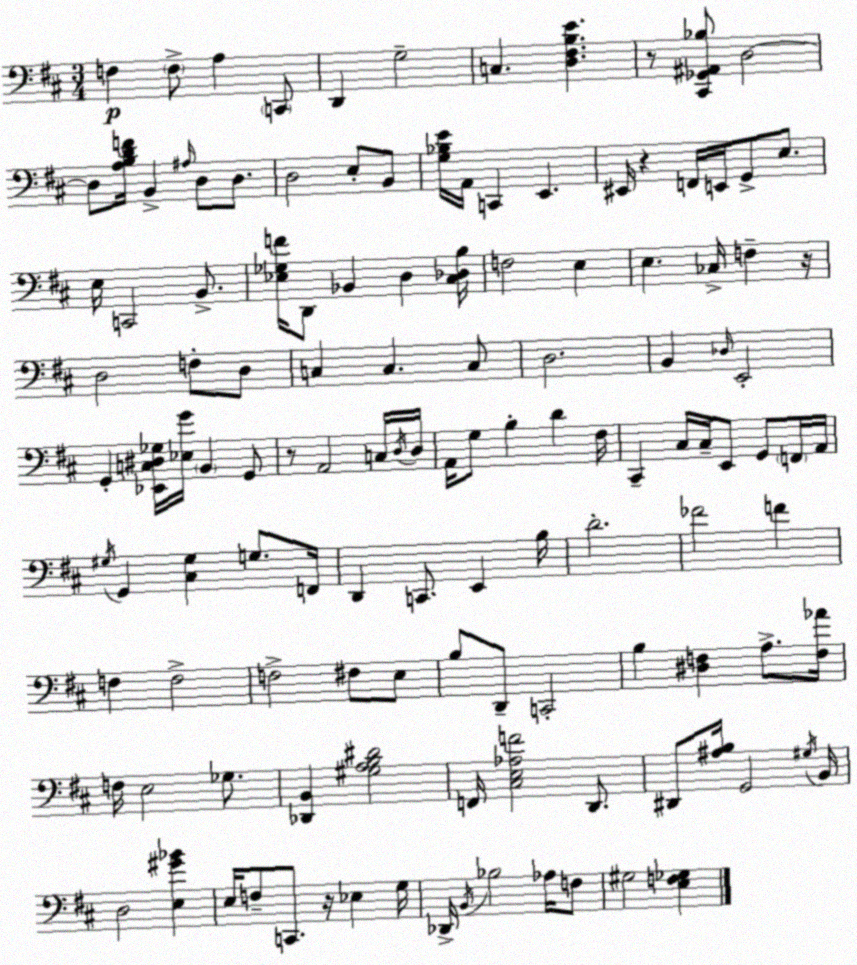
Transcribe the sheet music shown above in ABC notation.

X:1
T:
M:3/4
L:1/8
K:D clef=bass
!p!=F,2 !accent!=F, A,2 =C,, | D,,2 !tenuto!G,4 | =C,3 [D,F,B,E]3 | z [C,,_G,,^A,,_B,] D,4- |
D, [A,B,D=F]/2 !accent!B,,2 {^A,/2} D, D,3/2 | D,4 .E, B,, | [G,_B,E]/2 A,,/2 =C,,2 E,,3 | ^E,,/2 z2 =F,,/2 =E,,/2 !accent!G,, =E,3/2 |
E,/2 =C,,4 !accent!B,,3/2 | [_E,_G,=F]/2 D,, _B,,2 D,2 [C,_D,=B,]/2 | =F,4 E,2 | E,3 !accent!_C,/2 !tenuto!=F,2 z/2 |
D,4 .=F, D, | =C,2 =C,3 =C, | D,6 | B,,2 {_D,/2} .E,,4 |
.G,,2 [_E,,=C,^D,_G,]/2 [_E,=G]/2 B,,2 =G,, | z A,,4 =C,/2 {/D,/2} D,/2 | A,,/2 G, .B,2 D2 F,/2 | !tenuto!C,,2 C,/2 !tenuto!C,/2 E,, G,, =F,,/2 A,,/2 |
{/^G,/2} =G,,2 [C,^G,]2 =G,3/2 =F,,/2 | D,,2 =C,,3/2 E,,2 B,/2 | .D6 | _F4 =F2 |
=F,2 !accent!=F,4 | !accent!=F,4 ^F, E, | B, !tenuto!D,, .=C,,4 | B,2 [^D,=F,]2 !accent!A,3/2 [=F,_A]/2 |
=F,/2 E,4 _G,3/2 | [_D,,B,,]2 [^G,A,B,^D]4 | =F,,/2 [C,E,_A,=F]4 D,,3/2 | ^D,, [^A,B,]/2 G,,4 {/^G,/2} B,,/2 |
D,4 [E,^G_B]2 | E,/2 !tenuto!=F, =C,,3/2 z/2 _E,2 G,/2 | !accent!_D,,/2 {/B,,/2} _B,4 _A,/2 =F, | ^G,4 [E,=F,_G,]2 |]